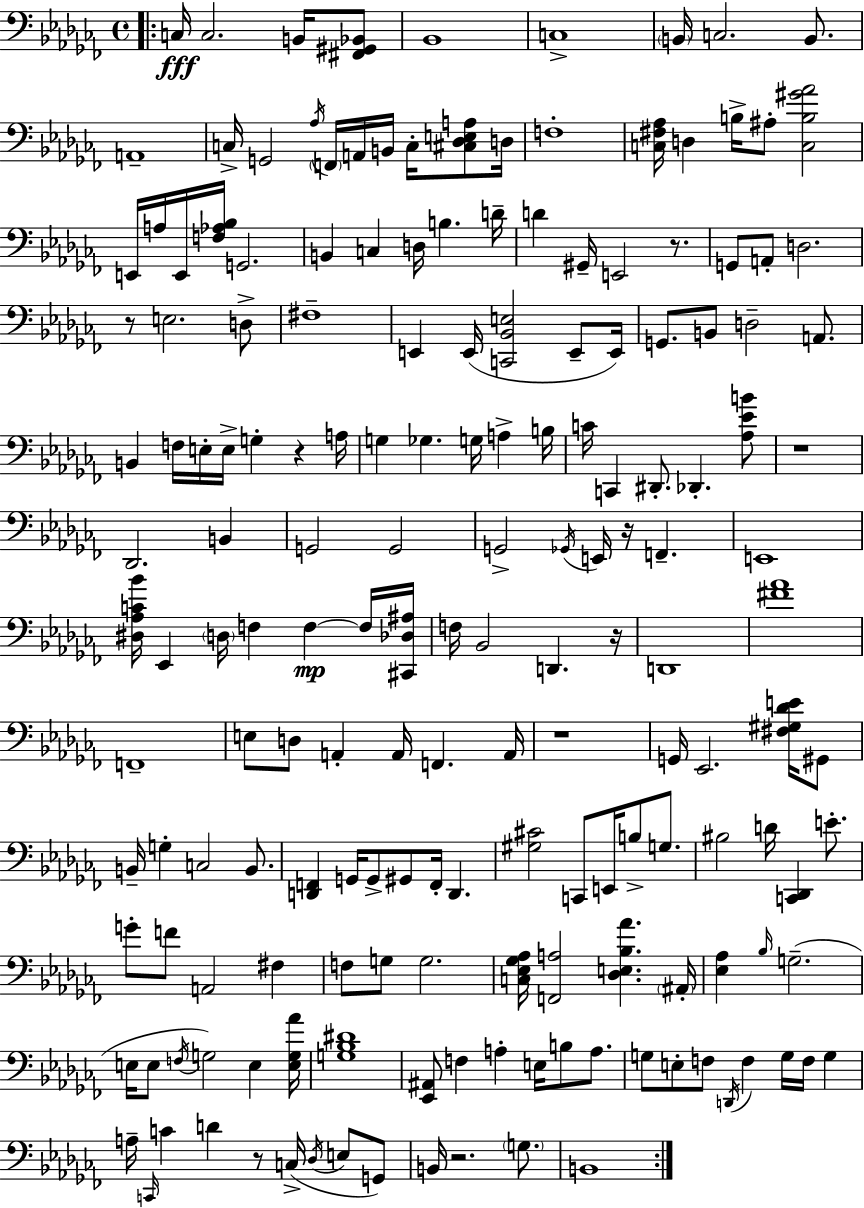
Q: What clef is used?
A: bass